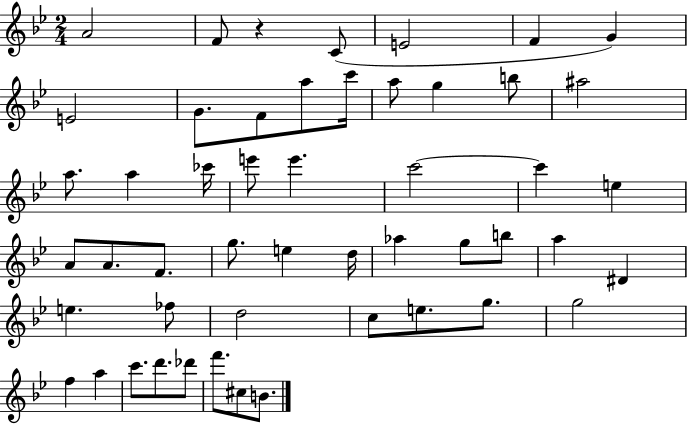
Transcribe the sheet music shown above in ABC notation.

X:1
T:
M:2/4
L:1/8
K:Bb
A4 | F z2 (C | =E4 | F2 G2) |
=E4 | G3/2 F a c'/2 | a g2 =b | ^a4 |
a3/2 a2 _c'/2 | =e' =e'3 | c'4- | c'2 =e2 |
A A3/2 F3/2 | g3/2 =e2 d/2 | _a2 g =b | a2 ^D2 |
=e3 _f | d4 | c =e3/2 g3/2 | g4 |
f2 a2 | c'3/2 d'3/2 _d' | f'3/2 ^c =B3/2 |]